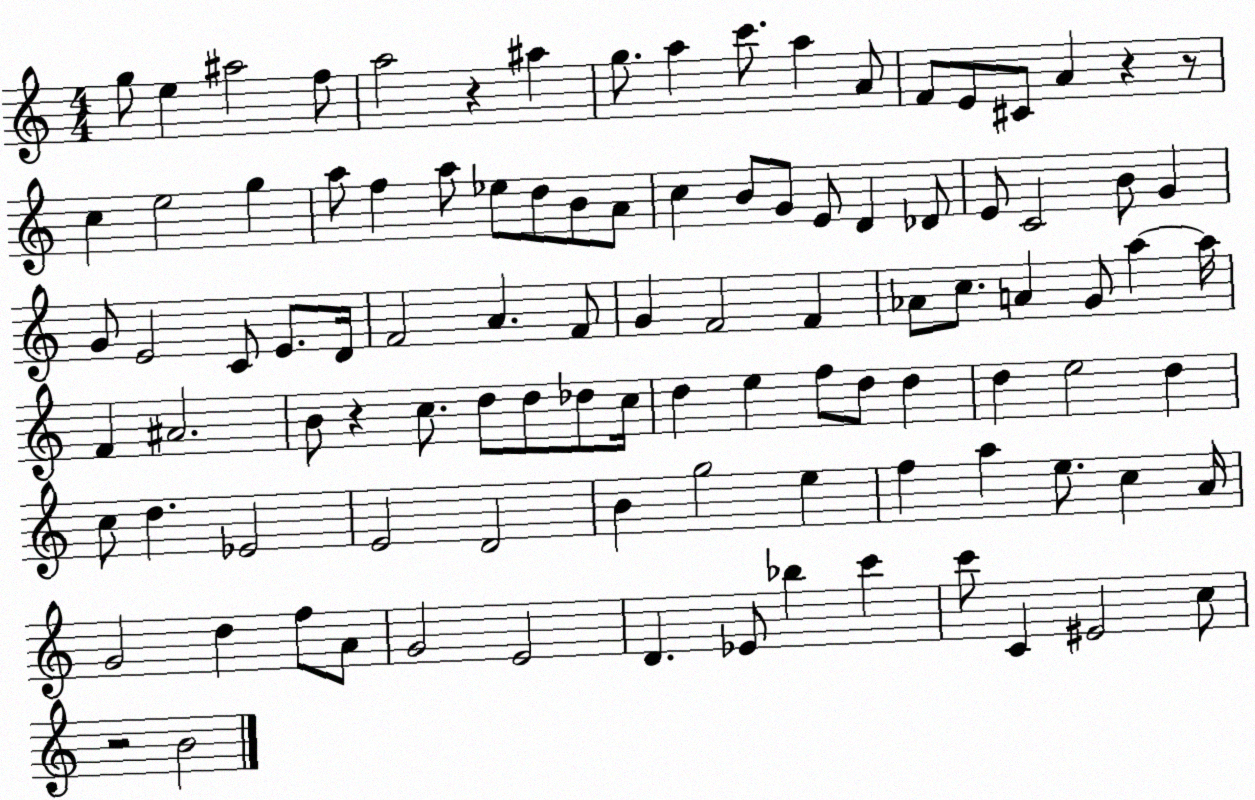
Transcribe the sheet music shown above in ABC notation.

X:1
T:
M:4/4
L:1/8
K:C
g e2 ^a4 f | a4 z2 ^a2 | g3/2 a2 c'3/2 a2 A | F E ^C A2 z2 z |
c2 e4 g2 | a f2 a _e d B A | c2 B G E D2 _D | E C4 B G2 |
G E4 C E3/2 D/2 | F4 A3 F | G2 F4 F2 | _A c3/2 =A2 G =a2- =a/2 |
F2 ^A6 | B z2 c3/2 d d _d c/2 | d2 e2 f d d2 | d2 e4 d2 |
c d3 _E4 | E4 D4 | B2 g4 e2 | f2 a2 e3/2 c2 A/2 |
G4 d2 f A | G4 E4 | D3 _E _b2 c'2 | c' C2 ^E4 c |
z4 B4 |]